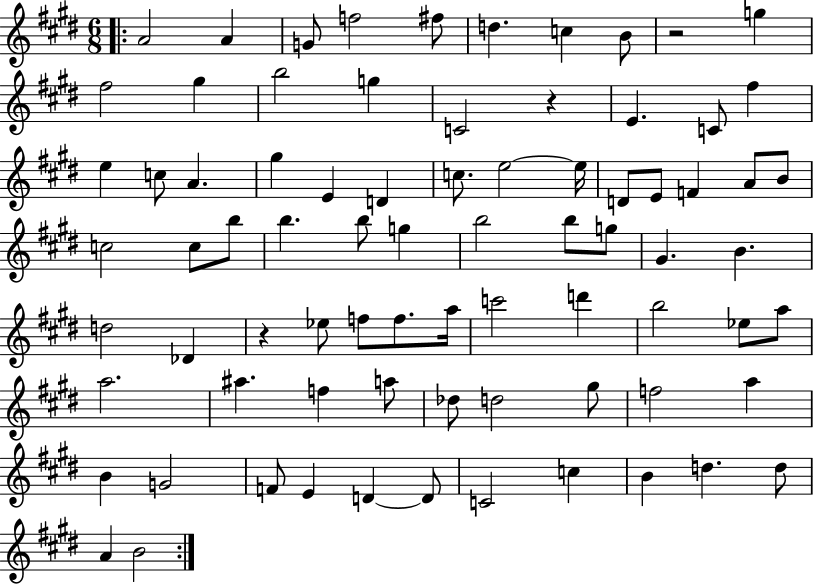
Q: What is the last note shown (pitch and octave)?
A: B4